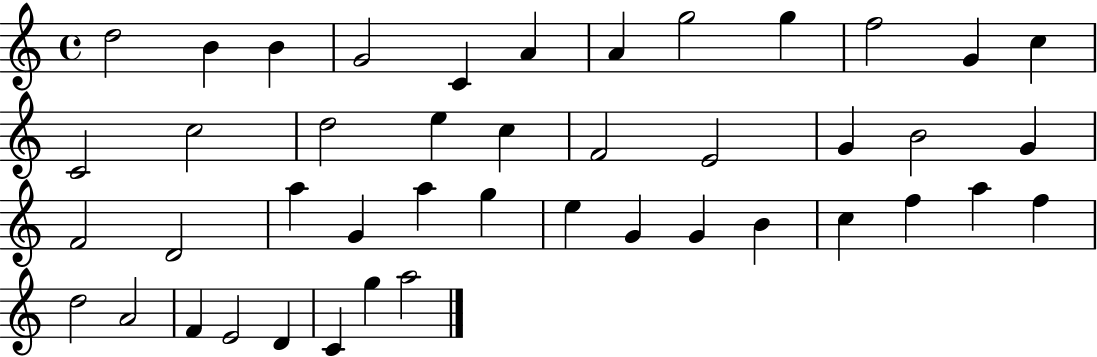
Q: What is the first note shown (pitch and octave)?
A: D5